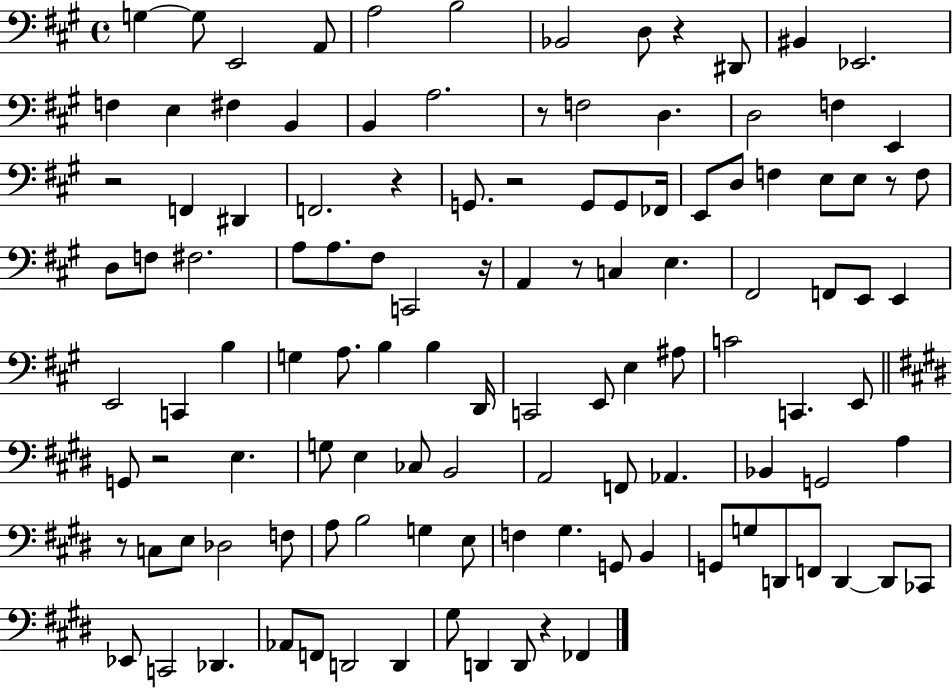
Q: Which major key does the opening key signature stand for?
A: A major